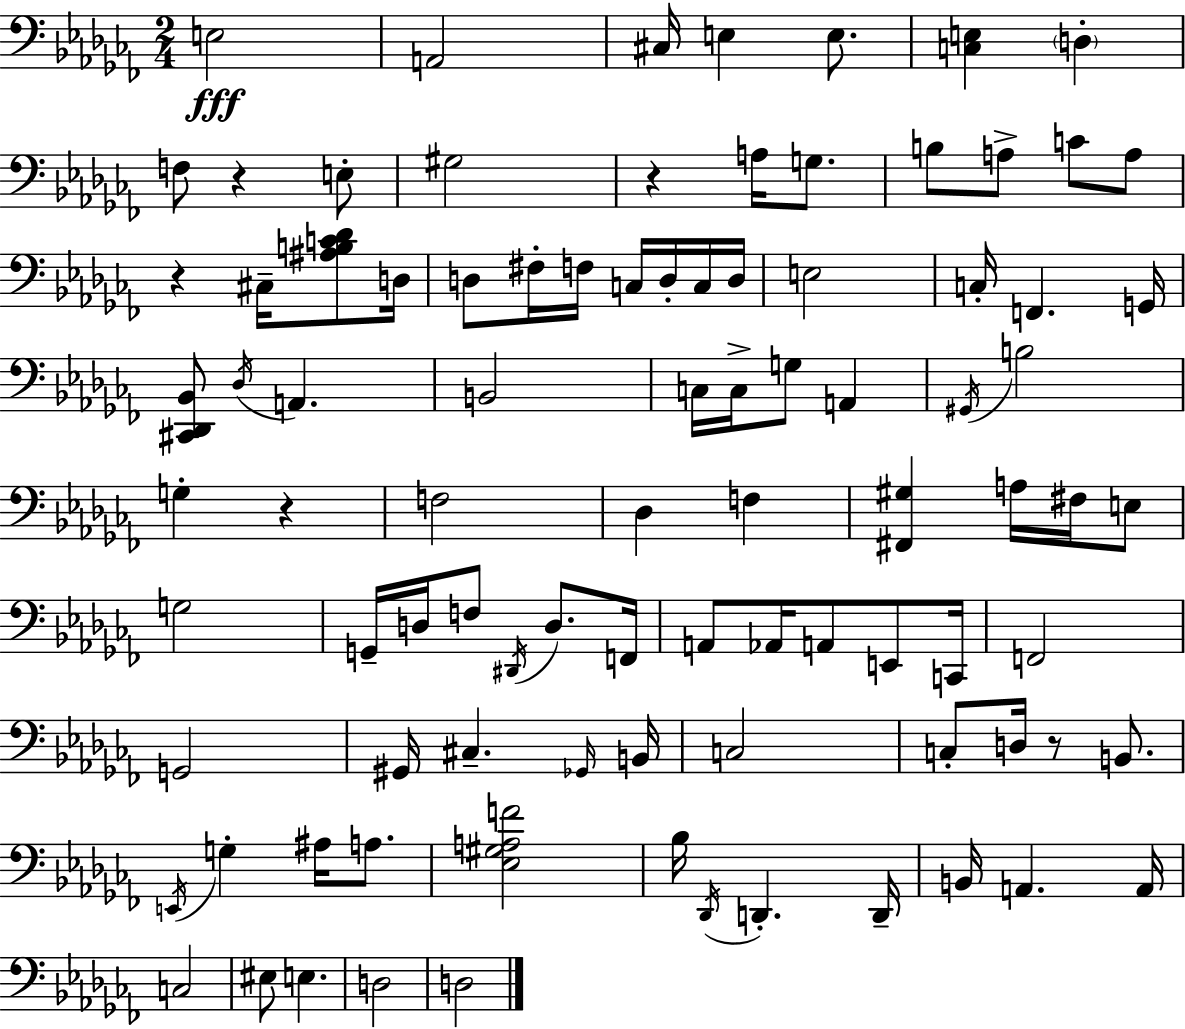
{
  \clef bass
  \numericTimeSignature
  \time 2/4
  \key aes \minor
  e2\fff | a,2 | cis16 e4 e8. | <c e>4 \parenthesize d4-. | \break f8 r4 e8-. | gis2 | r4 a16 g8. | b8 a8-> c'8 a8 | \break r4 cis16-- <ais b c' des'>8 d16 | d8 fis16-. f16 c16 d16-. c16 d16 | e2 | c16-. f,4. g,16 | \break <cis, des, bes,>8 \acciaccatura { des16 } a,4. | b,2 | c16 c16-> g8 a,4 | \acciaccatura { gis,16 } b2 | \break g4-. r4 | f2 | des4 f4 | <fis, gis>4 a16 fis16 e8 | \break g2 | g,16-- d16 f8 \acciaccatura { dis,16 } d8. f,16 | a,8 aes,16 a,8 e,8 c,16 | f,2 | \break g,2 | gis,16 cis4.-- \grace { ges,16 } b,16 | c2 | c8-. d16 r8 b,8. | \break \acciaccatura { e,16 } g4-. ais16 a8. | <ees gis a f'>2 | bes16 \acciaccatura { des,16 } d,4.-. d,16-- | b,16 a,4. a,16 | \break c2 | eis8 e4. | d2 | d2 | \break \bar "|."
}